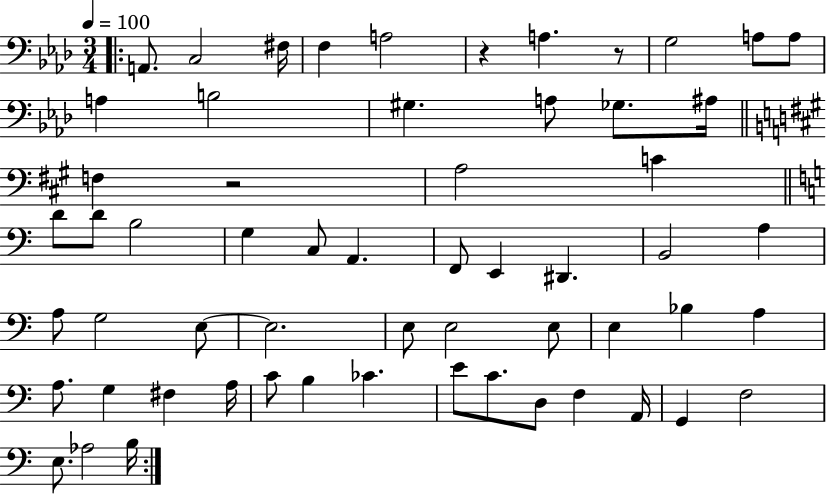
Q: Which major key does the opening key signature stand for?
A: Ab major